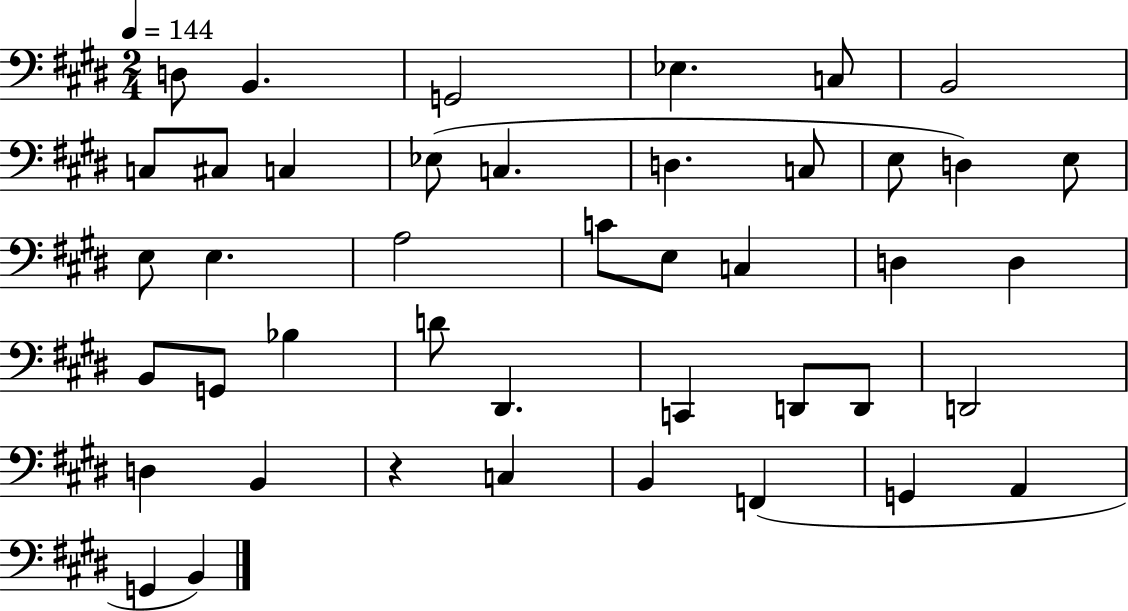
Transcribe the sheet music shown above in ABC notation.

X:1
T:
M:2/4
L:1/8
Q:1/4=144
K:E clef=bass
=D, B,,3 | =G,,4 | _E,3 =C, | B,,4 |
=C, ^C, =C,2 | (_E, =C,3 | =D,3 =C, | E, =D,2) E, |
E, E,3 | A,4 | =C E, =C,2 | =D,2 =D,2 |
B,, =G,, _B,2 | =D ^D,,3 | =C,,2 =D,, =D,, | =D,,4 |
=D,2 B,,2 | z2 =C,2 | B,,2 (=F,,2 | =G,,2 A,,2 |
=G,,2 B,,2) |]